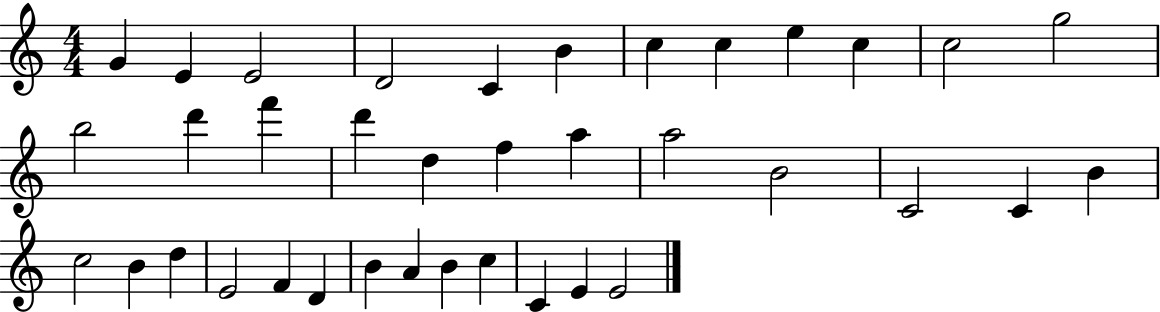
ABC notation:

X:1
T:
M:4/4
L:1/8
K:C
G2 E2 E4 | D4 C2 B2 | c2 c2 e2 c2 | c4 g4 |
b4 d'2 f'2 | d'2 d2 f2 a2 | a4 B4 | C4 C2 B2 |
c4 B2 d2 | E4 F2 D2 | B2 A2 B2 c2 | C2 E2 E4 |]